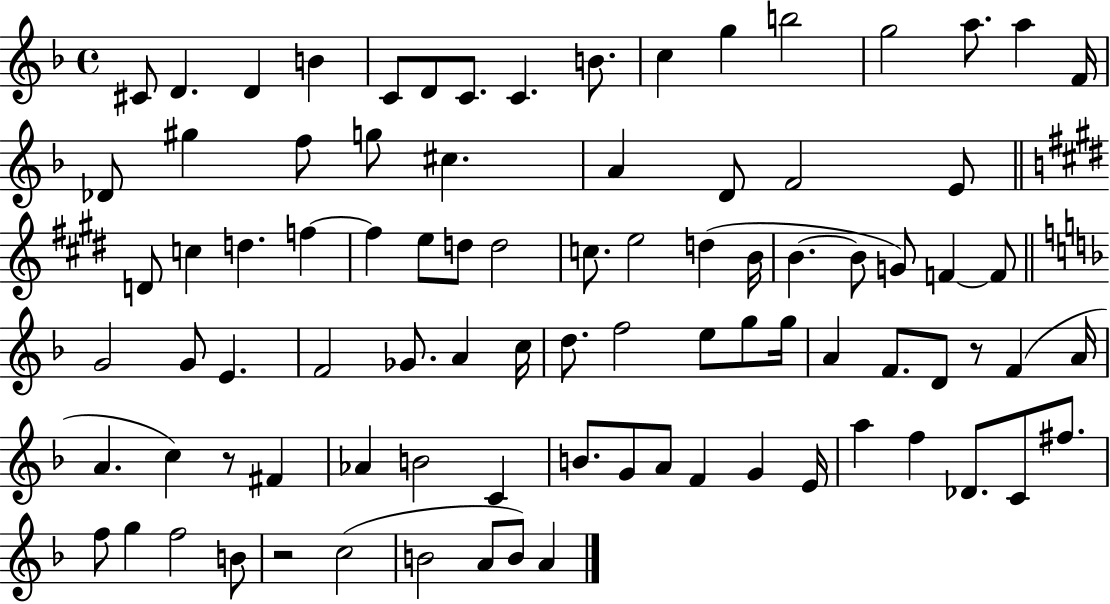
{
  \clef treble
  \time 4/4
  \defaultTimeSignature
  \key f \major
  cis'8 d'4. d'4 b'4 | c'8 d'8 c'8. c'4. b'8. | c''4 g''4 b''2 | g''2 a''8. a''4 f'16 | \break des'8 gis''4 f''8 g''8 cis''4. | a'4 d'8 f'2 e'8 | \bar "||" \break \key e \major d'8 c''4 d''4. f''4~ | f''4 e''8 d''8 d''2 | c''8. e''2 d''4( b'16 | b'4.~ b'8 g'8) f'4~ f'8 | \break \bar "||" \break \key d \minor g'2 g'8 e'4. | f'2 ges'8. a'4 c''16 | d''8. f''2 e''8 g''8 g''16 | a'4 f'8. d'8 r8 f'4( a'16 | \break a'4. c''4) r8 fis'4 | aes'4 b'2 c'4 | b'8. g'8 a'8 f'4 g'4 e'16 | a''4 f''4 des'8. c'8 fis''8. | \break f''8 g''4 f''2 b'8 | r2 c''2( | b'2 a'8 b'8) a'4 | \bar "|."
}